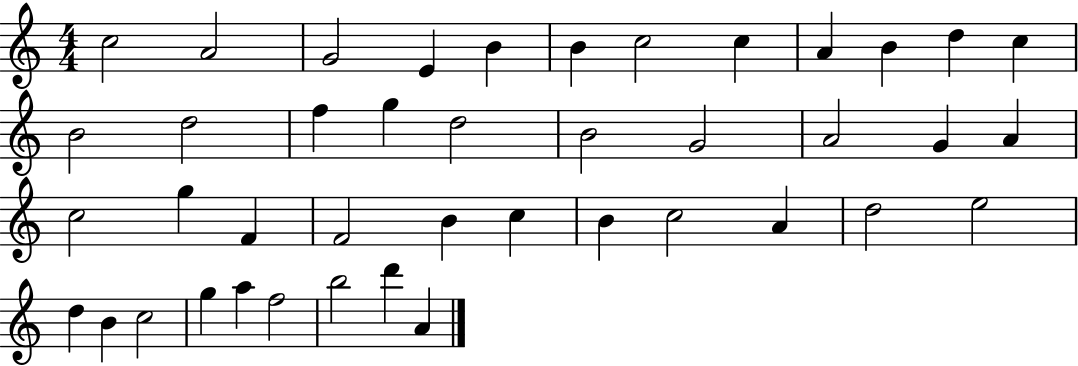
{
  \clef treble
  \numericTimeSignature
  \time 4/4
  \key c \major
  c''2 a'2 | g'2 e'4 b'4 | b'4 c''2 c''4 | a'4 b'4 d''4 c''4 | \break b'2 d''2 | f''4 g''4 d''2 | b'2 g'2 | a'2 g'4 a'4 | \break c''2 g''4 f'4 | f'2 b'4 c''4 | b'4 c''2 a'4 | d''2 e''2 | \break d''4 b'4 c''2 | g''4 a''4 f''2 | b''2 d'''4 a'4 | \bar "|."
}